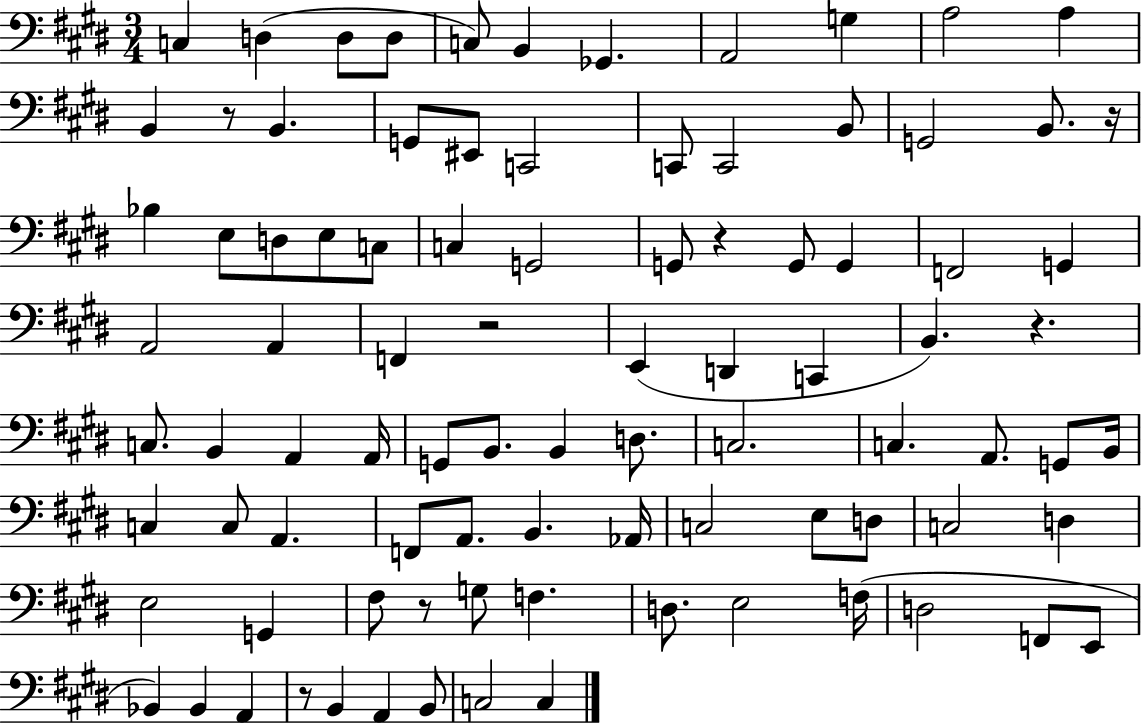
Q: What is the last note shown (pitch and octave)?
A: C3